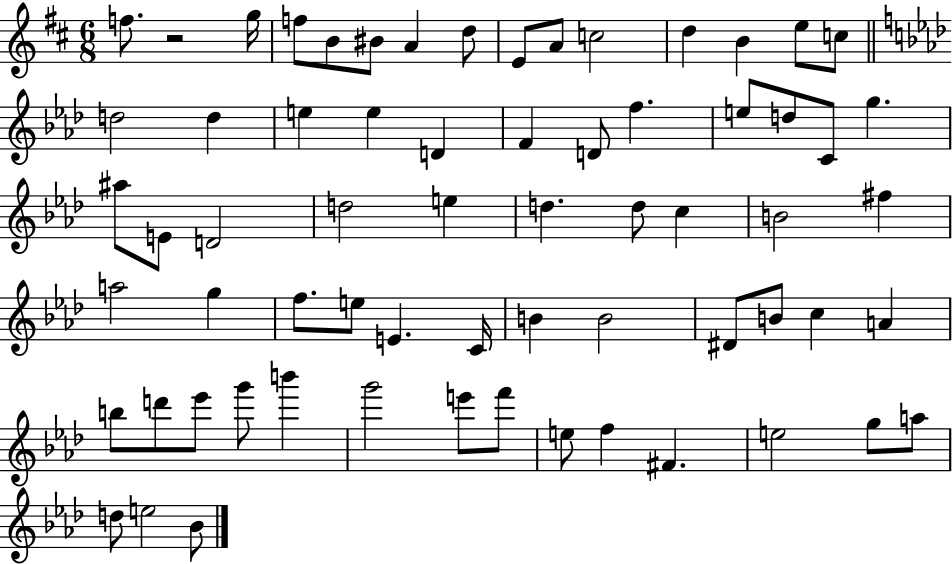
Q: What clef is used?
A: treble